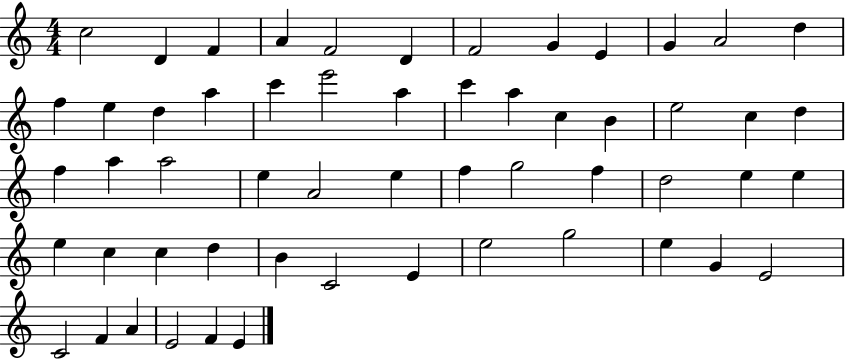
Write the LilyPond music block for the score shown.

{
  \clef treble
  \numericTimeSignature
  \time 4/4
  \key c \major
  c''2 d'4 f'4 | a'4 f'2 d'4 | f'2 g'4 e'4 | g'4 a'2 d''4 | \break f''4 e''4 d''4 a''4 | c'''4 e'''2 a''4 | c'''4 a''4 c''4 b'4 | e''2 c''4 d''4 | \break f''4 a''4 a''2 | e''4 a'2 e''4 | f''4 g''2 f''4 | d''2 e''4 e''4 | \break e''4 c''4 c''4 d''4 | b'4 c'2 e'4 | e''2 g''2 | e''4 g'4 e'2 | \break c'2 f'4 a'4 | e'2 f'4 e'4 | \bar "|."
}